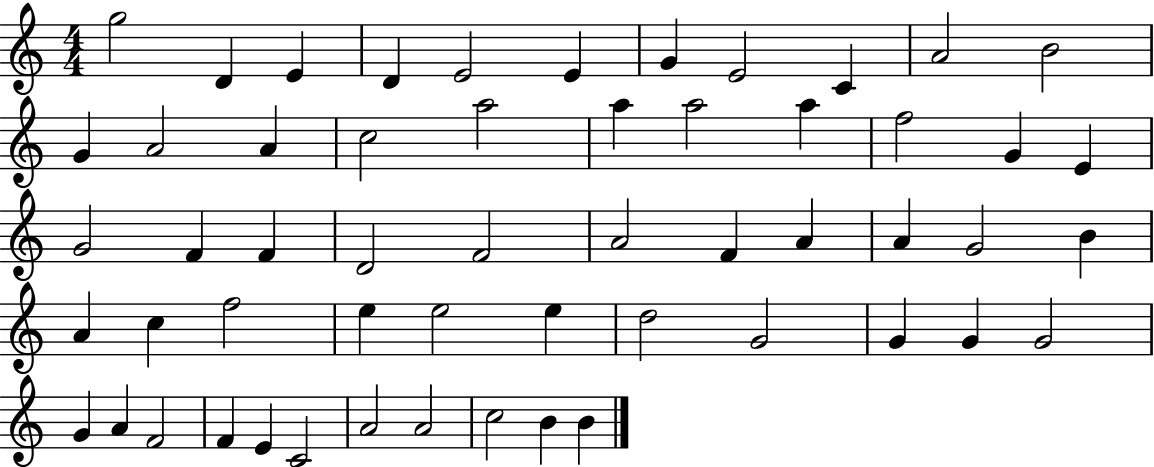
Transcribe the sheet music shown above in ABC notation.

X:1
T:
M:4/4
L:1/8
K:C
g4 D2 E2 | D2 E4 E2 | G2 E4 C2 | A4 B4 |
G2 A4 A2 | c4 a4 | a2 a4 a2 | f4 G2 E2 |
G4 F2 F2 | D4 F4 | A4 F2 A2 | A2 G4 B2 |
A2 c2 f4 | e2 e4 e2 | d4 G4 | G2 G2 G4 |
G2 A2 F4 | F2 E2 C4 | A4 A4 | c4 B2 B2 |]